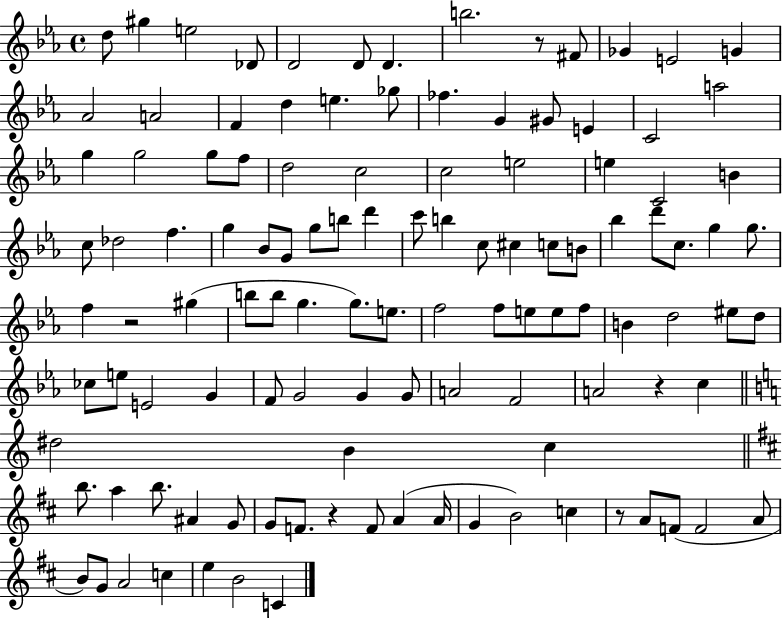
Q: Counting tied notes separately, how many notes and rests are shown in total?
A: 115